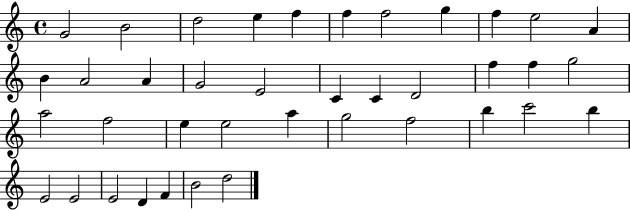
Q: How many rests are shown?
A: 0